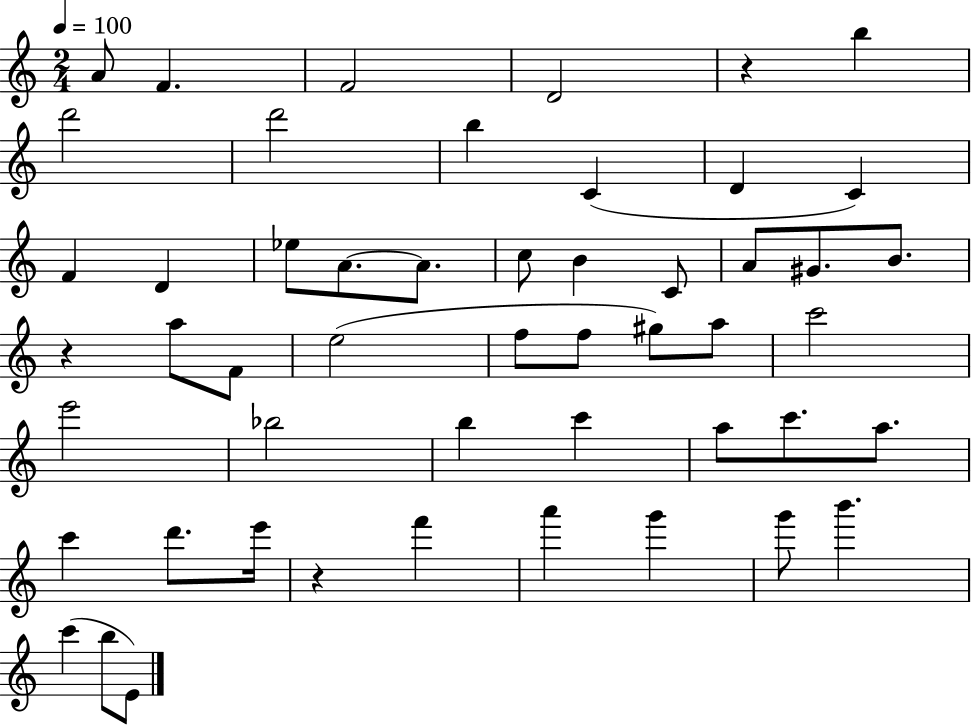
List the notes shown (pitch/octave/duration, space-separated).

A4/e F4/q. F4/h D4/h R/q B5/q D6/h D6/h B5/q C4/q D4/q C4/q F4/q D4/q Eb5/e A4/e. A4/e. C5/e B4/q C4/e A4/e G#4/e. B4/e. R/q A5/e F4/e E5/h F5/e F5/e G#5/e A5/e C6/h E6/h Bb5/h B5/q C6/q A5/e C6/e. A5/e. C6/q D6/e. E6/s R/q F6/q A6/q G6/q G6/e B6/q. C6/q B5/e E4/e